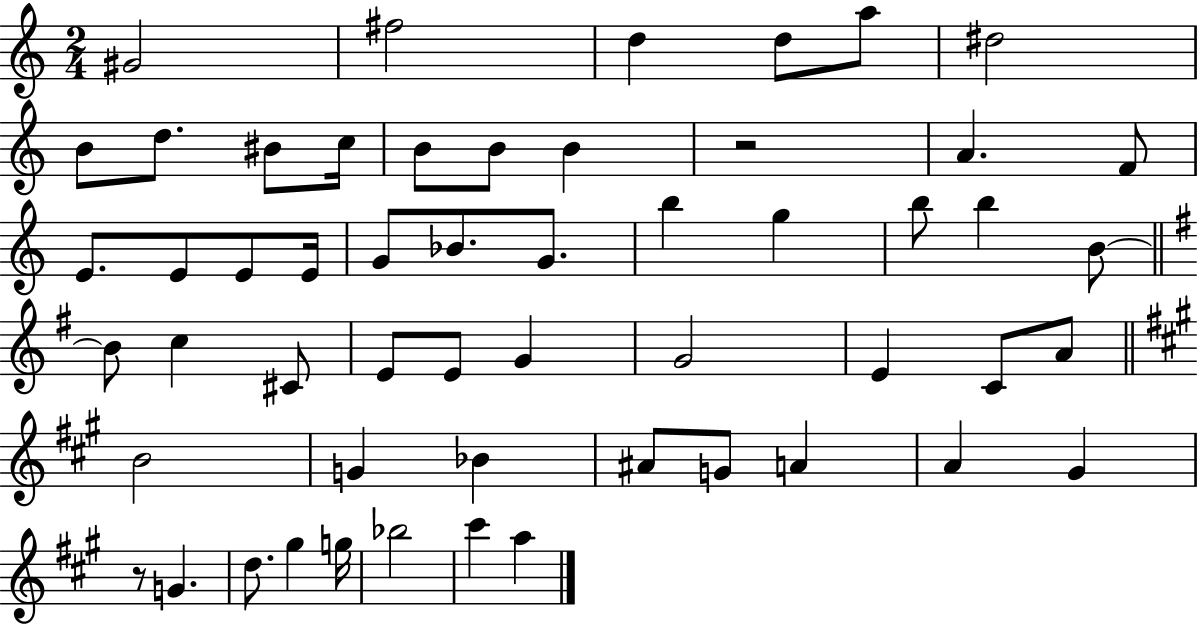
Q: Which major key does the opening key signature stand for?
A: C major